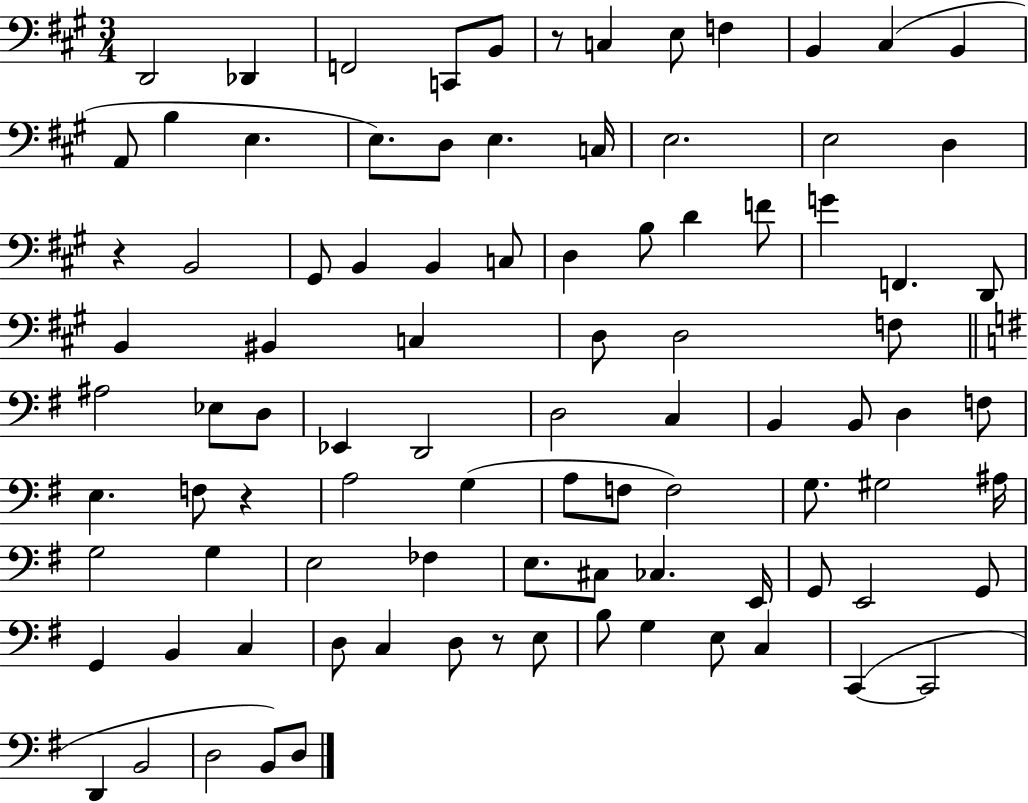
D2/h Db2/q F2/h C2/e B2/e R/e C3/q E3/e F3/q B2/q C#3/q B2/q A2/e B3/q E3/q. E3/e. D3/e E3/q. C3/s E3/h. E3/h D3/q R/q B2/h G#2/e B2/q B2/q C3/e D3/q B3/e D4/q F4/e G4/q F2/q. D2/e B2/q B#2/q C3/q D3/e D3/h F3/e A#3/h Eb3/e D3/e Eb2/q D2/h D3/h C3/q B2/q B2/e D3/q F3/e E3/q. F3/e R/q A3/h G3/q A3/e F3/e F3/h G3/e. G#3/h A#3/s G3/h G3/q E3/h Fb3/q E3/e. C#3/e Cb3/q. E2/s G2/e E2/h G2/e G2/q B2/q C3/q D3/e C3/q D3/e R/e E3/e B3/e G3/q E3/e C3/q C2/q C2/h D2/q B2/h D3/h B2/e D3/e